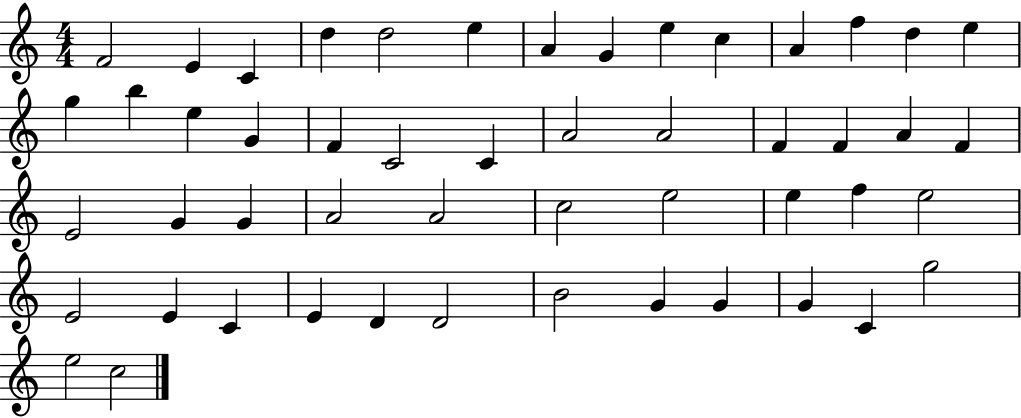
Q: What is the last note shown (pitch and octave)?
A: C5